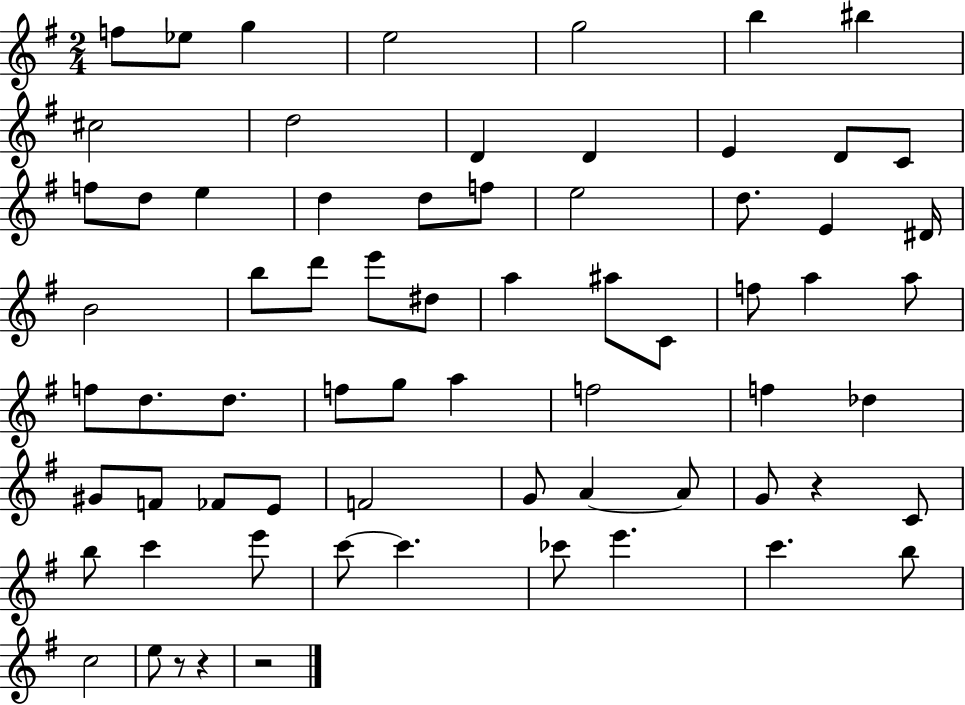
{
  \clef treble
  \numericTimeSignature
  \time 2/4
  \key g \major
  f''8 ees''8 g''4 | e''2 | g''2 | b''4 bis''4 | \break cis''2 | d''2 | d'4 d'4 | e'4 d'8 c'8 | \break f''8 d''8 e''4 | d''4 d''8 f''8 | e''2 | d''8. e'4 dis'16 | \break b'2 | b''8 d'''8 e'''8 dis''8 | a''4 ais''8 c'8 | f''8 a''4 a''8 | \break f''8 d''8. d''8. | f''8 g''8 a''4 | f''2 | f''4 des''4 | \break gis'8 f'8 fes'8 e'8 | f'2 | g'8 a'4~ a'8 | g'8 r4 c'8 | \break b''8 c'''4 e'''8 | c'''8~ c'''4. | ces'''8 e'''4. | c'''4. b''8 | \break c''2 | e''8 r8 r4 | r2 | \bar "|."
}